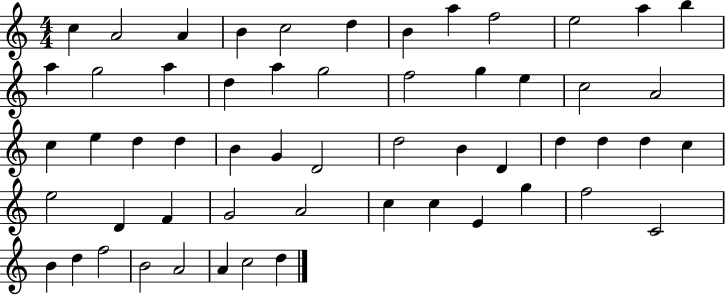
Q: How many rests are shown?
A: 0